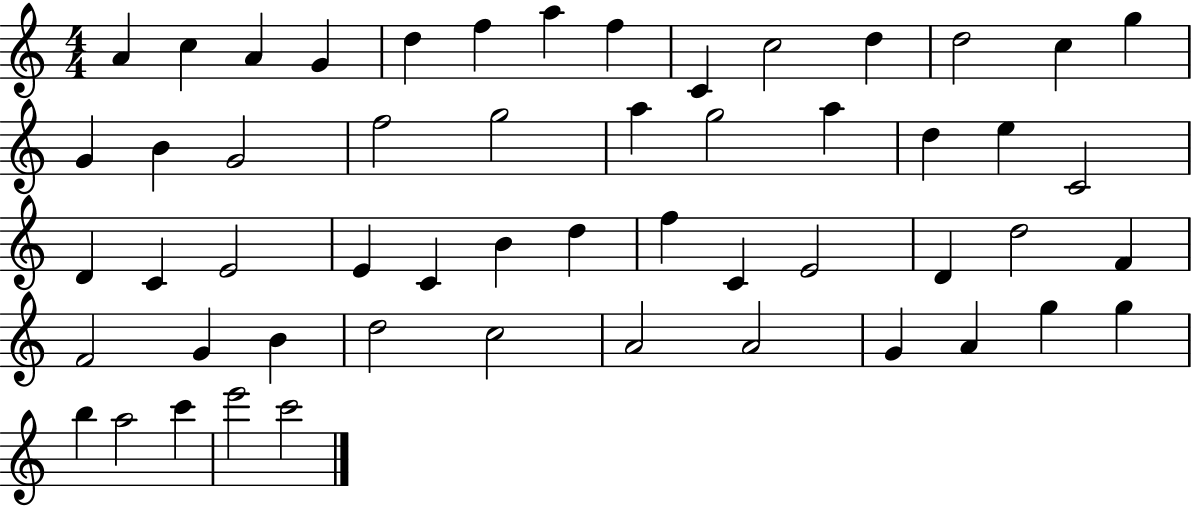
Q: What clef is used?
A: treble